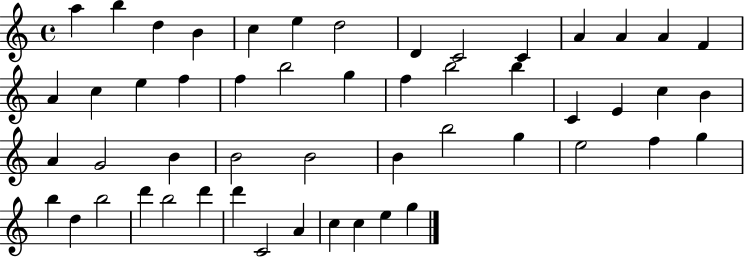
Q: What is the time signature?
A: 4/4